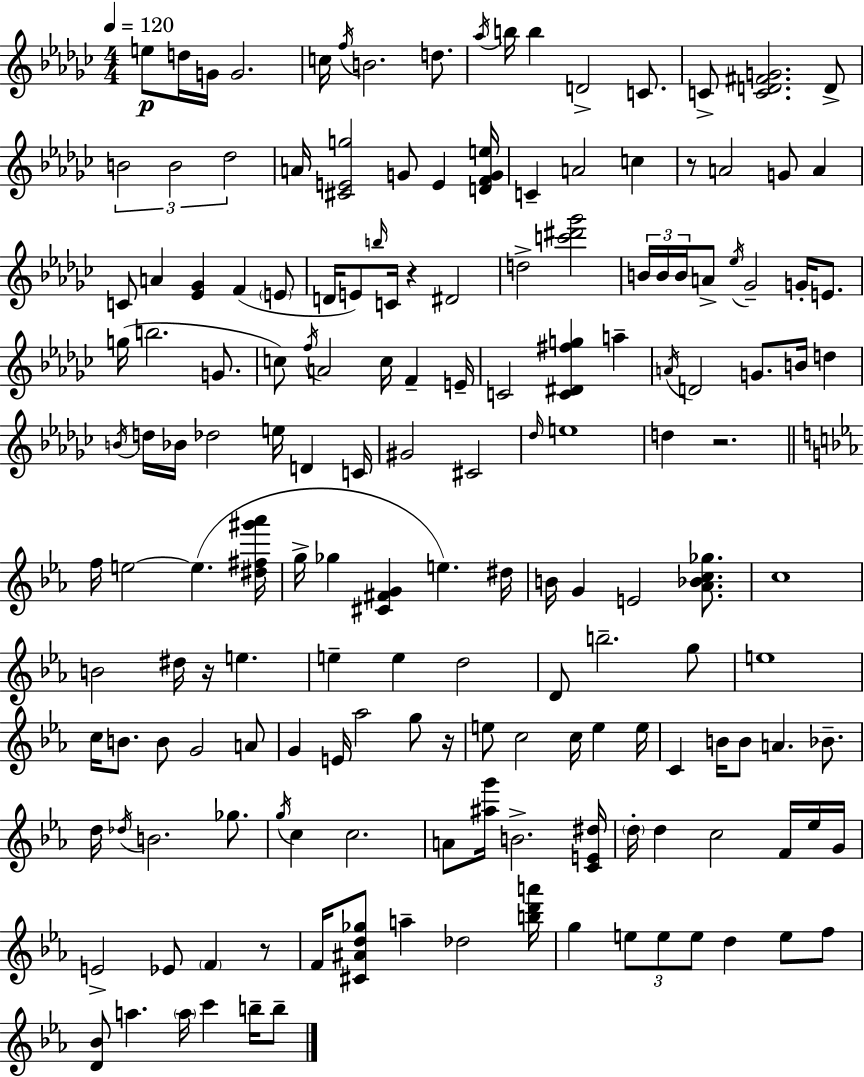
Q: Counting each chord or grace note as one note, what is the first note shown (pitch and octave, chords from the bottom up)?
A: E5